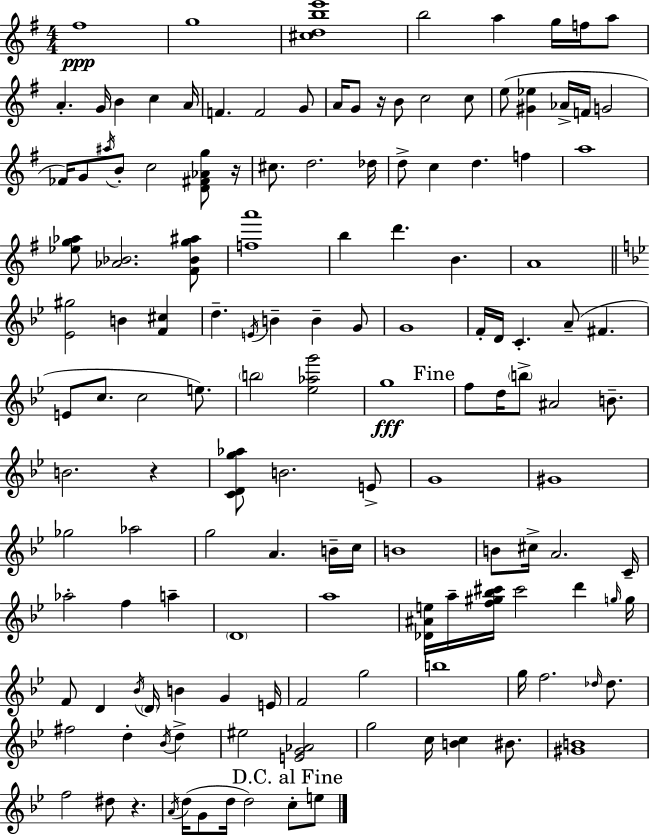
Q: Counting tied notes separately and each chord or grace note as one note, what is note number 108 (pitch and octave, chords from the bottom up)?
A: B4